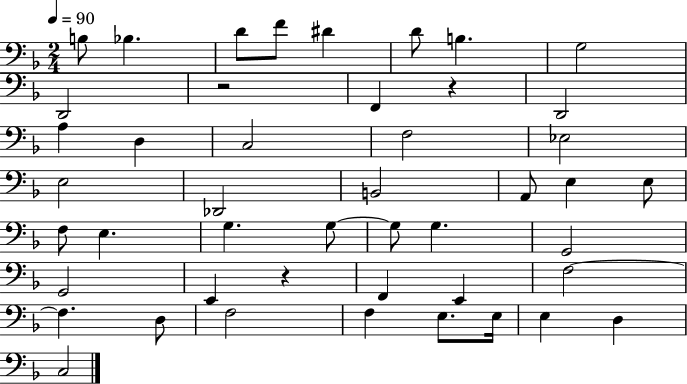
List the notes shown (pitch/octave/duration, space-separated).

B3/e Bb3/q. D4/e F4/e D#4/q D4/e B3/q. G3/h D2/h R/h F2/q R/q D2/h A3/q D3/q C3/h F3/h Eb3/h E3/h Db2/h B2/h A2/e E3/q E3/e F3/e E3/q. G3/q. G3/e G3/e G3/q. G2/h G2/h E2/q R/q F2/q E2/q F3/h F3/q. D3/e F3/h F3/q E3/e. E3/s E3/q D3/q C3/h